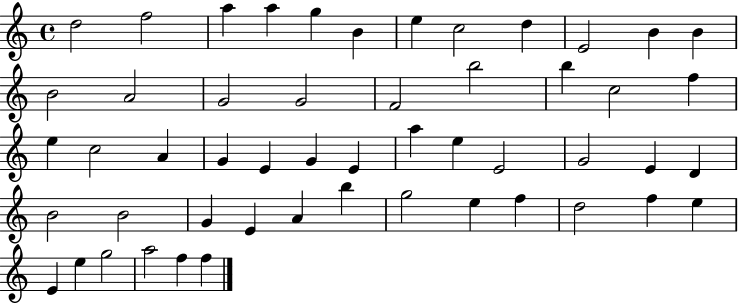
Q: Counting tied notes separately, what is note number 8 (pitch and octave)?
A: C5